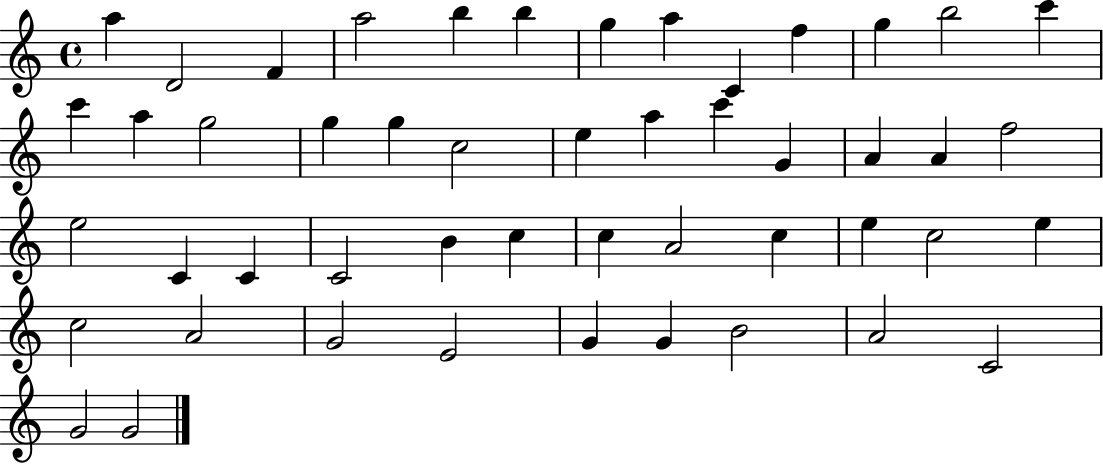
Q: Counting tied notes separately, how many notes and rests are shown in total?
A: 49